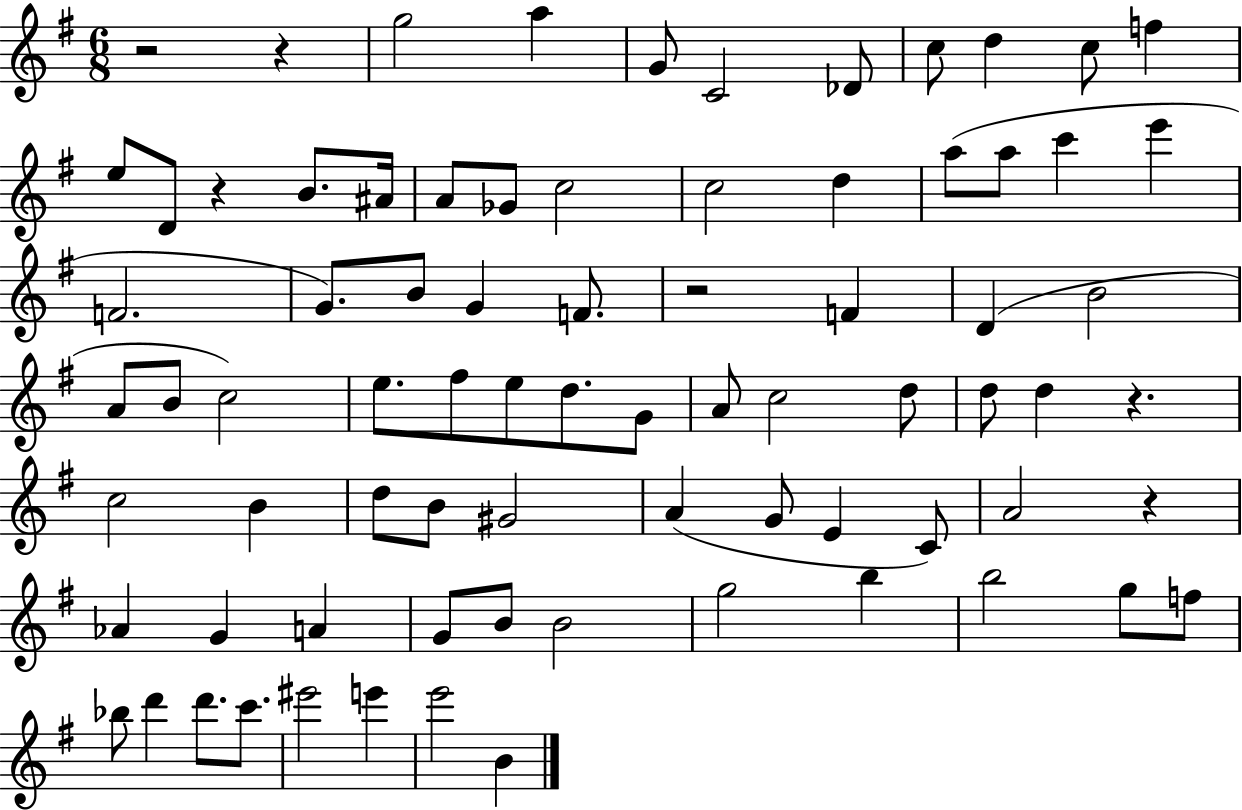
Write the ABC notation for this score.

X:1
T:
M:6/8
L:1/8
K:G
z4 z2 | g4 a2 | G C4 _D | c d2 c =f2 |
e D z2 B3/2 ^A/2 | A _G c4 | c4 d2 | (a a c'2 e'2 |
=F6 | G3/2) B G2 =F3/2 | z4 =F2 | (D2 B4 |
A B c4) | e3/2 f e d3/2 G | A c4 d | d d2 z3 |
c4 B2 | d B ^G4 | (A2 G E2 C) | A4 z2 |
_A2 G2 =A2 | G B B4 | g4 b2 | b4 g =f |
_b d'2 d'3/2 c'3/2 | ^e'4 =e'2 | e'4 B2 |]